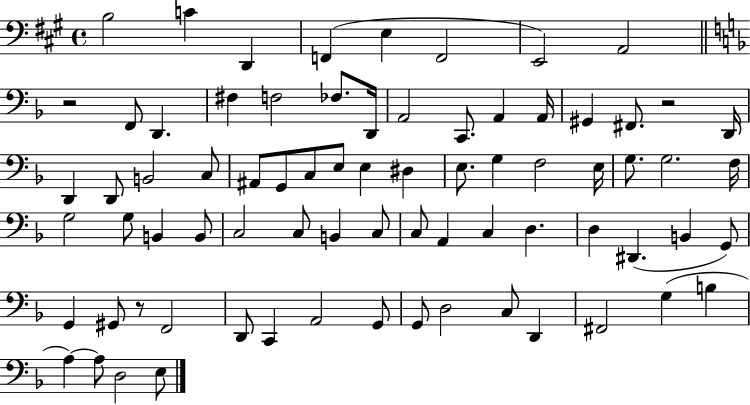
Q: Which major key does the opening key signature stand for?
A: A major